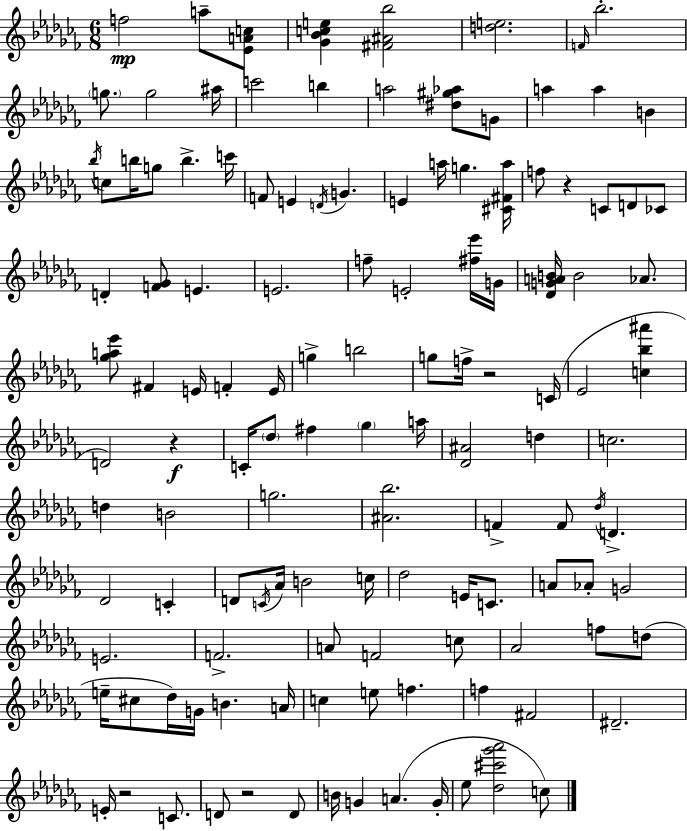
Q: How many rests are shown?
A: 5